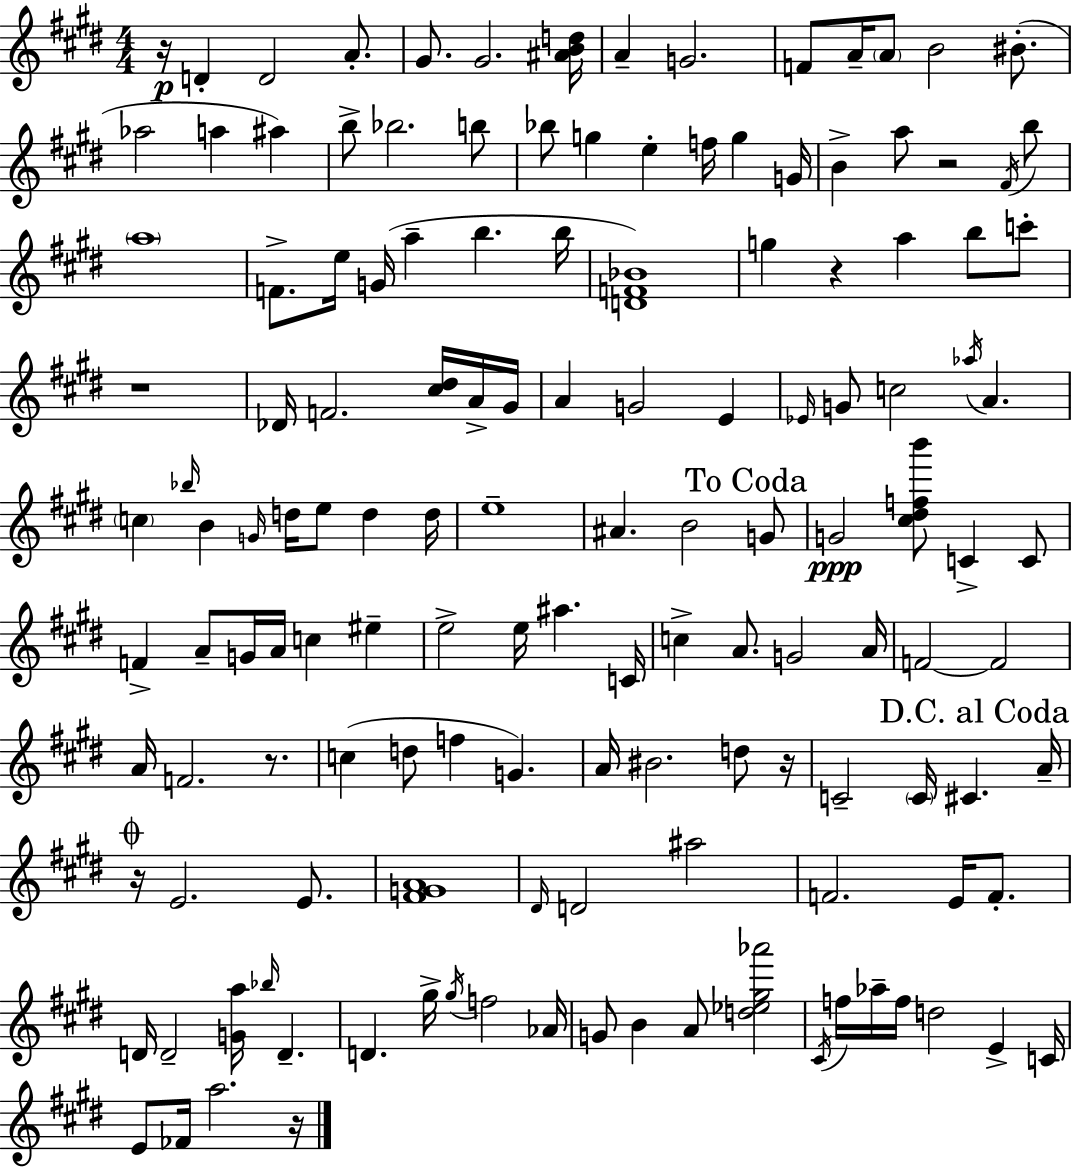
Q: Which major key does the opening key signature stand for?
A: E major